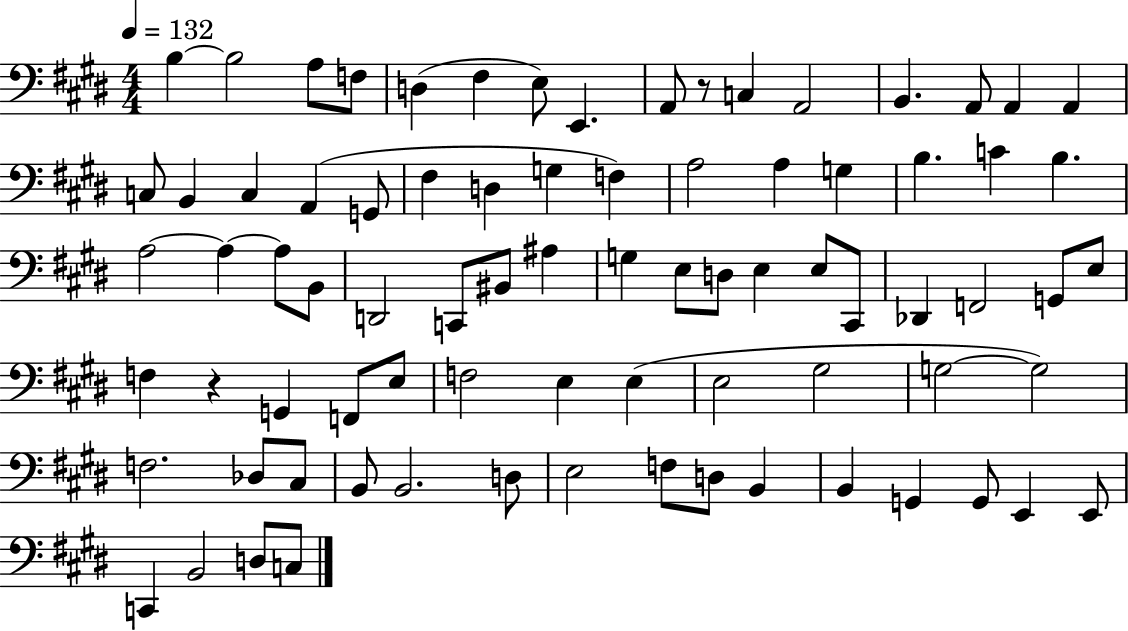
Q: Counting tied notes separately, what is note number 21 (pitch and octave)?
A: F#3